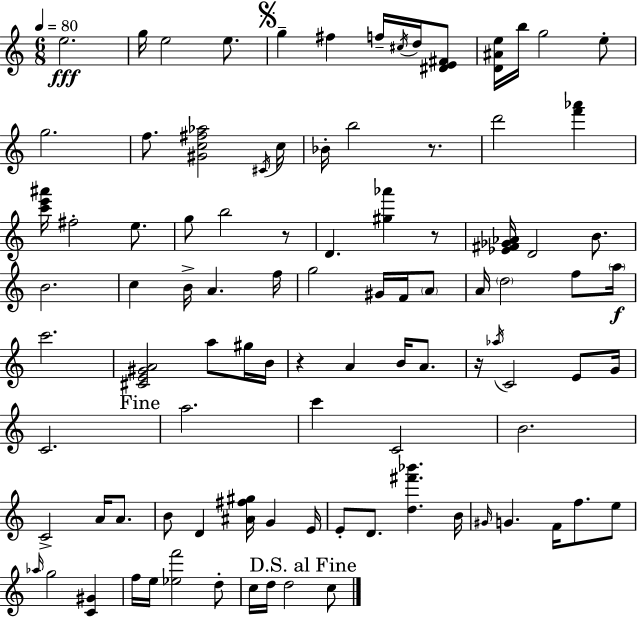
E5/h. G5/s E5/h E5/e. G5/q F#5/q F5/s {C#5/s} D5/s [D#4,E4,F#4]/e [D4,A#4,E5]/s B5/s G5/h E5/e G5/h. F5/e. [G#4,C5,F#5,Ab5]/h {C#4/s} C5/s Bb4/s B5/h R/e. D6/h [F6,Ab6]/q [C6,E6,A#6]/s F#5/h E5/e. G5/e B5/h R/e D4/q. [G#5,Ab6]/q R/e [Eb4,F#4,Gb4,Ab4]/s D4/h B4/e. B4/h. C5/q B4/s A4/q. F5/s G5/h G#4/s F4/s A4/e A4/s D5/h F5/e A5/s C6/h. [C#4,E4,G#4,A4]/h A5/e G#5/s B4/s R/q A4/q B4/s A4/e. R/s {Ab5/s} C4/h E4/e G4/s C4/h. A5/h. C6/q C4/h B4/h. C4/h A4/s A4/e. B4/e D4/q [A#4,F#5,G#5]/s G4/q E4/s E4/e D4/e. [D5,F#6,Bb6]/q. B4/s {G#4/s} G4/q. F4/s F5/e. E5/e {Ab5/s} G5/h [C4,G#4]/q F5/s E5/s [Eb5,F6]/h D5/e C5/s D5/s D5/h C5/e